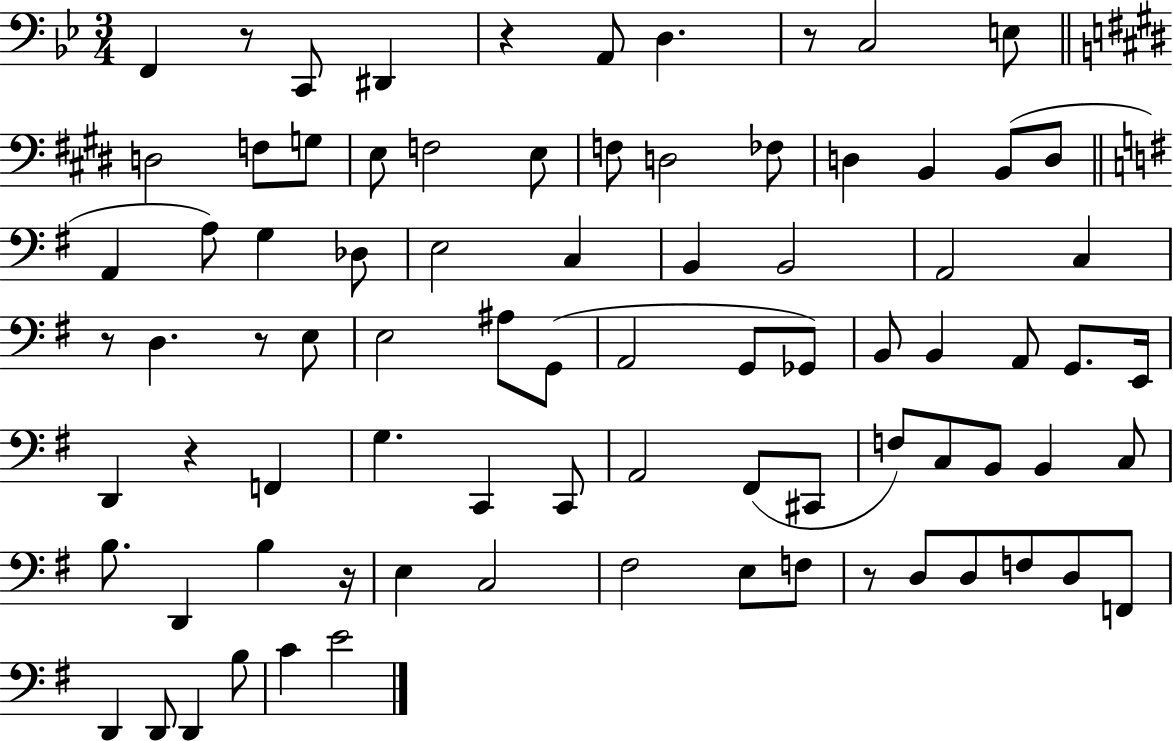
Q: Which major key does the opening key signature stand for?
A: Bb major